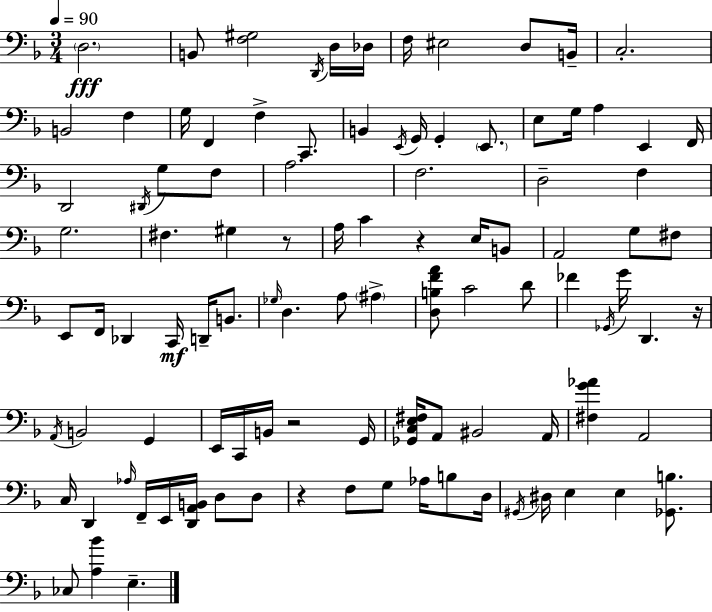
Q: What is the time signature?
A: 3/4